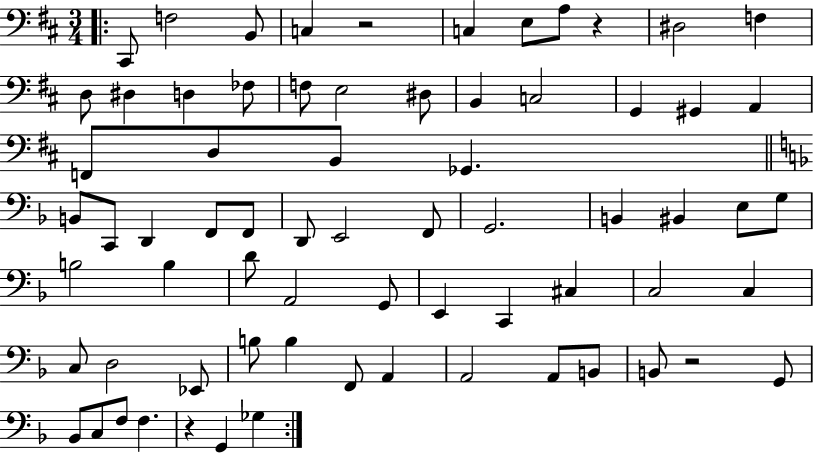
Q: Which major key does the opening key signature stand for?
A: D major